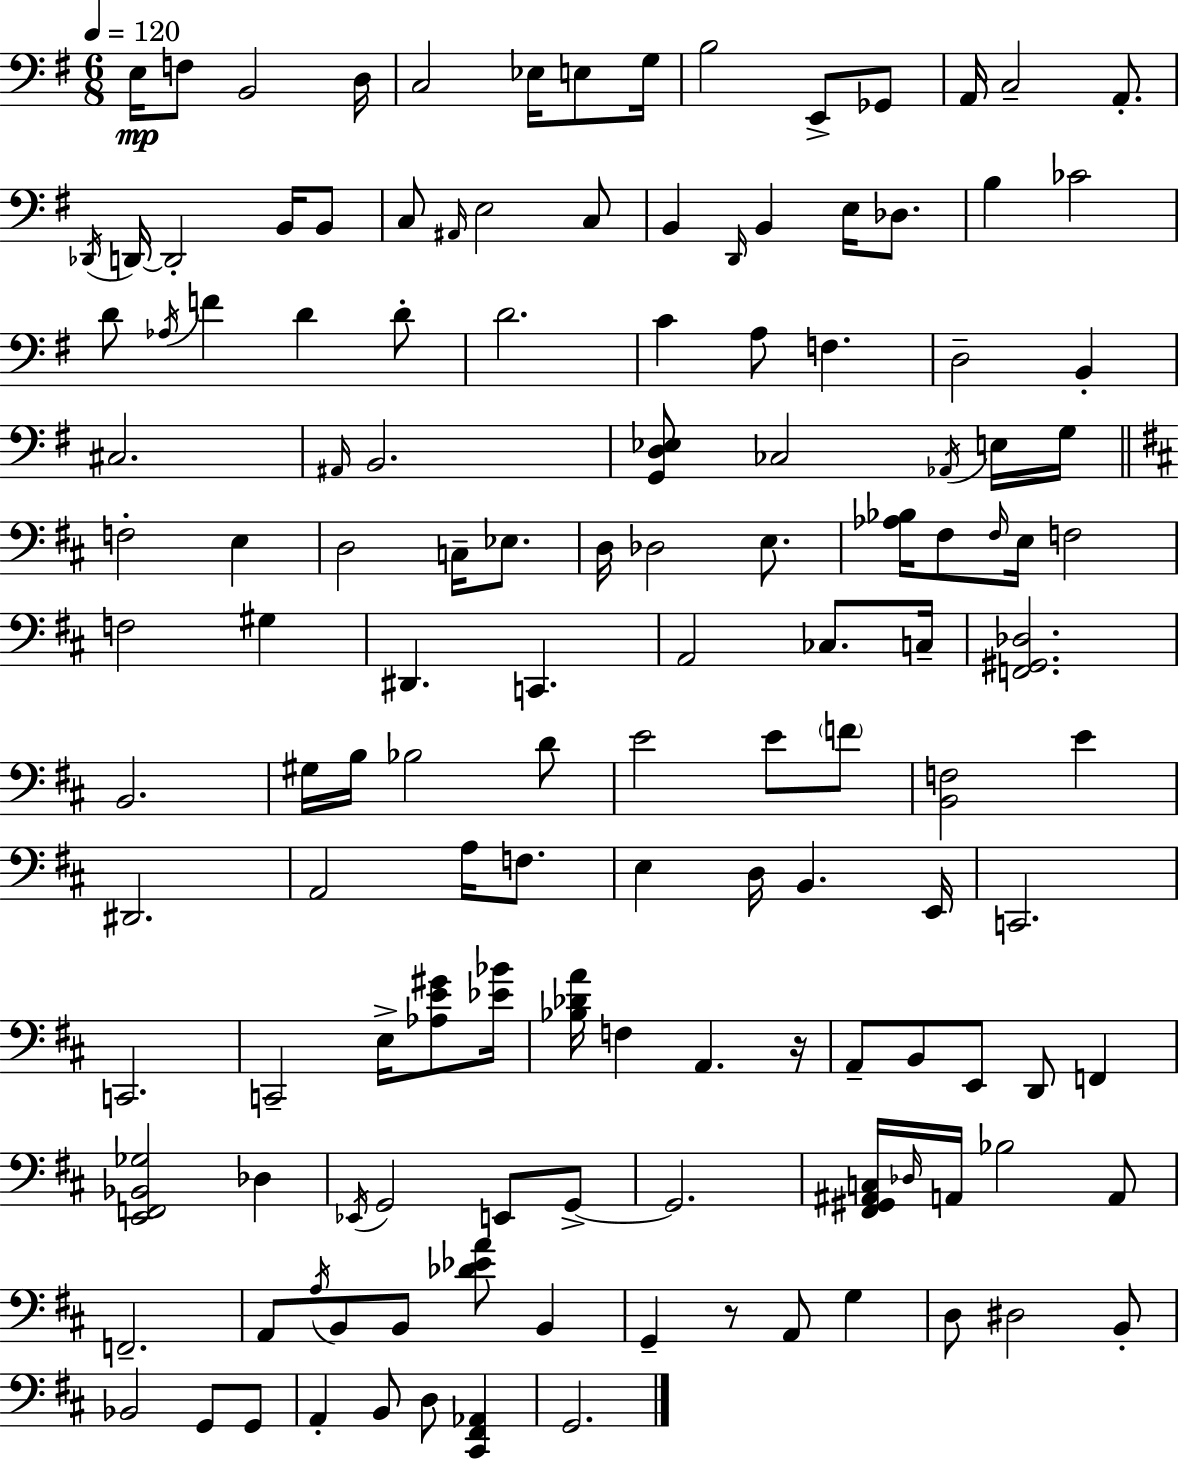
{
  \clef bass
  \numericTimeSignature
  \time 6/8
  \key g \major
  \tempo 4 = 120
  e16\mp f8 b,2 d16 | c2 ees16 e8 g16 | b2 e,8-> ges,8 | a,16 c2-- a,8.-. | \break \acciaccatura { des,16 } d,16~ d,2-. b,16 b,8 | c8 \grace { ais,16 } e2 c8 | b,4 \grace { d,16 } b,4 e16 des8. | b4 ces'2 | \break d'8 \acciaccatura { aes16 } f'4 d'4 d'8-. | d'2. | c'4 a8 f4. | d2-- b,4-. | \break cis2. | \grace { ais,16 } b,2. | <g, d ees>8 ces2 \acciaccatura { aes,16 } e16 g16 | \bar "||" \break \key d \major f2-. e4 | d2 c16-- ees8. | d16 des2 e8. | <aes bes>16 fis8 \grace { fis16 } e16 f2 | \break f2 gis4 | dis,4. c,4. | a,2 ces8. c16-- | <f, gis, des>2. | \break b,2. | gis16 b16 bes2 d'8 | e'2 e'8 \parenthesize f'8 | <b, f>2 e'4 | \break dis,2. | a,2 a16 f8. | e4 d16 b,4. e,16 | c,2. | \break c,2. | c,2-- e16-> <aes e' gis'>8 <ees' bes'>16 | <bes des' a'>16 f4 a,4. r16 | a,8-- b,8 e,8 d,8 f,4 | \break <e, f, bes, ges>2 des4 | \acciaccatura { ees,16 } g,2 e,8 g,8->~ | g,2. | <fis, gis, ais, c>16 \grace { des16 } a,16 bes2 a,8 | \break f,2.-- | a,8 \acciaccatura { a16 } b,8 b,8 <des' ees' a'>8 b,4 | g,4-- r8 a,8 g4 | d8 dis2 b,8-. | \break bes,2 g,8 g,8 | a,4-. b,8 d8 <cis, fis, aes,>4 | g,2. | \bar "|."
}